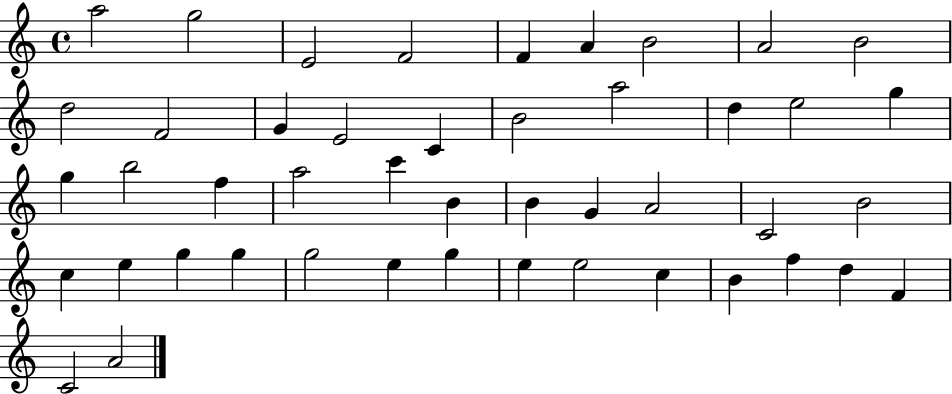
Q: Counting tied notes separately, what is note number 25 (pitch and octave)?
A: B4